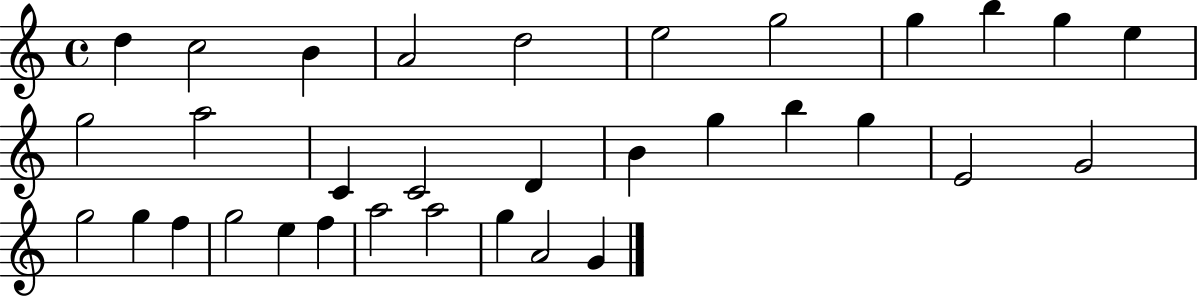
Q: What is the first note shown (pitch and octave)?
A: D5